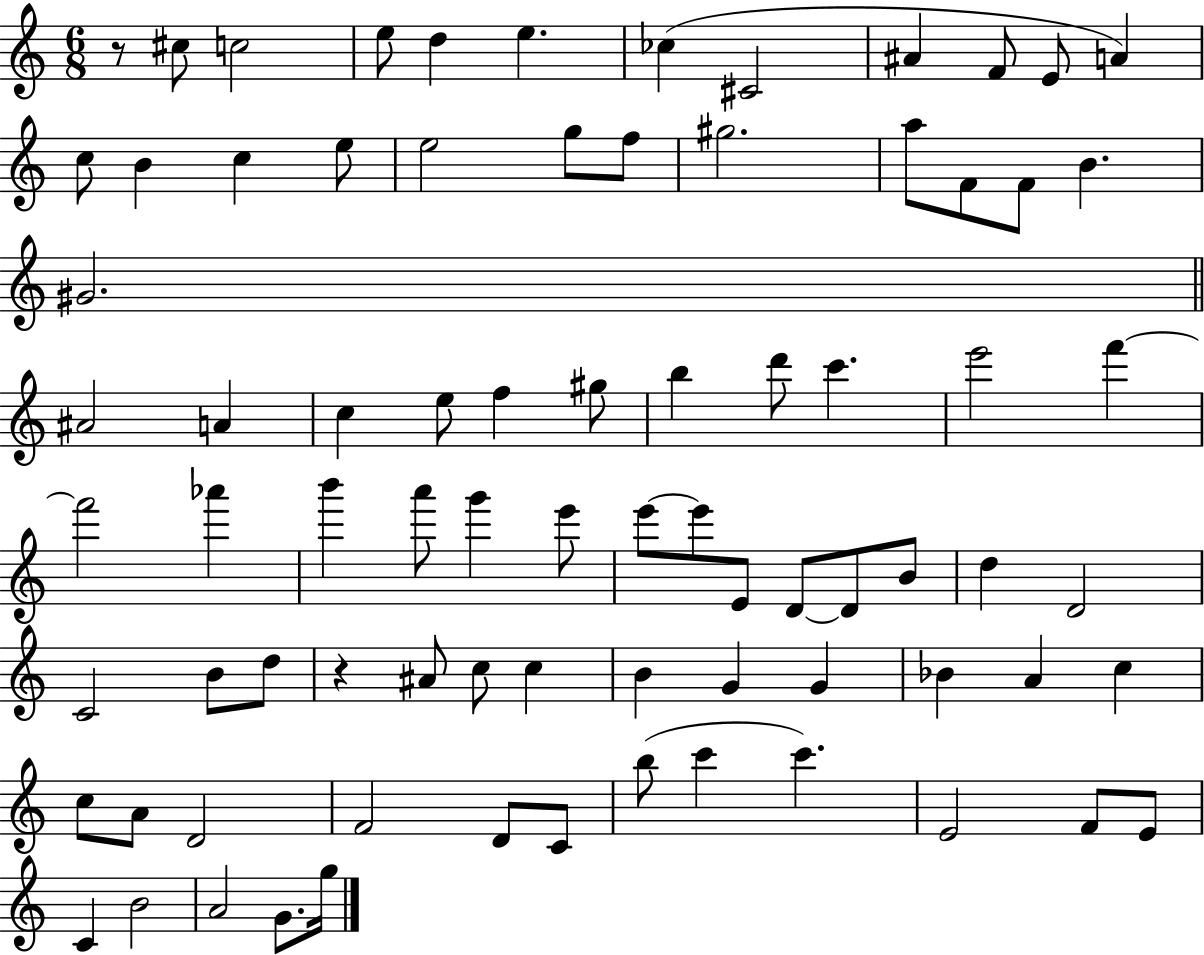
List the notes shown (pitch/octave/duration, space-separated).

R/e C#5/e C5/h E5/e D5/q E5/q. Cb5/q C#4/h A#4/q F4/e E4/e A4/q C5/e B4/q C5/q E5/e E5/h G5/e F5/e G#5/h. A5/e F4/e F4/e B4/q. G#4/h. A#4/h A4/q C5/q E5/e F5/q G#5/e B5/q D6/e C6/q. E6/h F6/q F6/h Ab6/q B6/q A6/e G6/q E6/e E6/e E6/e E4/e D4/e D4/e B4/e D5/q D4/h C4/h B4/e D5/e R/q A#4/e C5/e C5/q B4/q G4/q G4/q Bb4/q A4/q C5/q C5/e A4/e D4/h F4/h D4/e C4/e B5/e C6/q C6/q. E4/h F4/e E4/e C4/q B4/h A4/h G4/e. G5/s